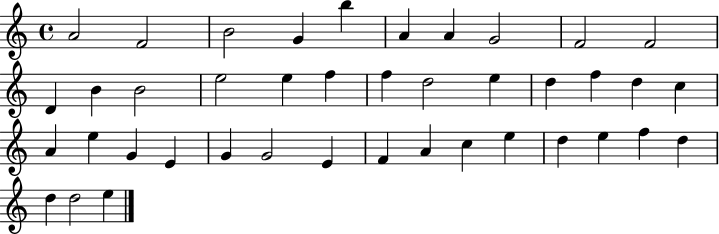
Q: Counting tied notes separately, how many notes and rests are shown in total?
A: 41